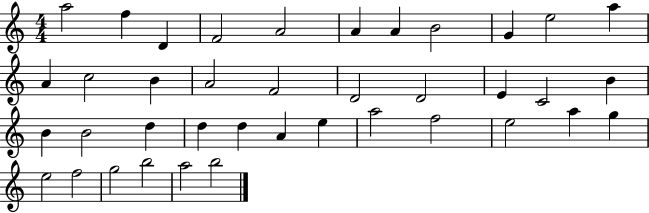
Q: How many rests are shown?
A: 0